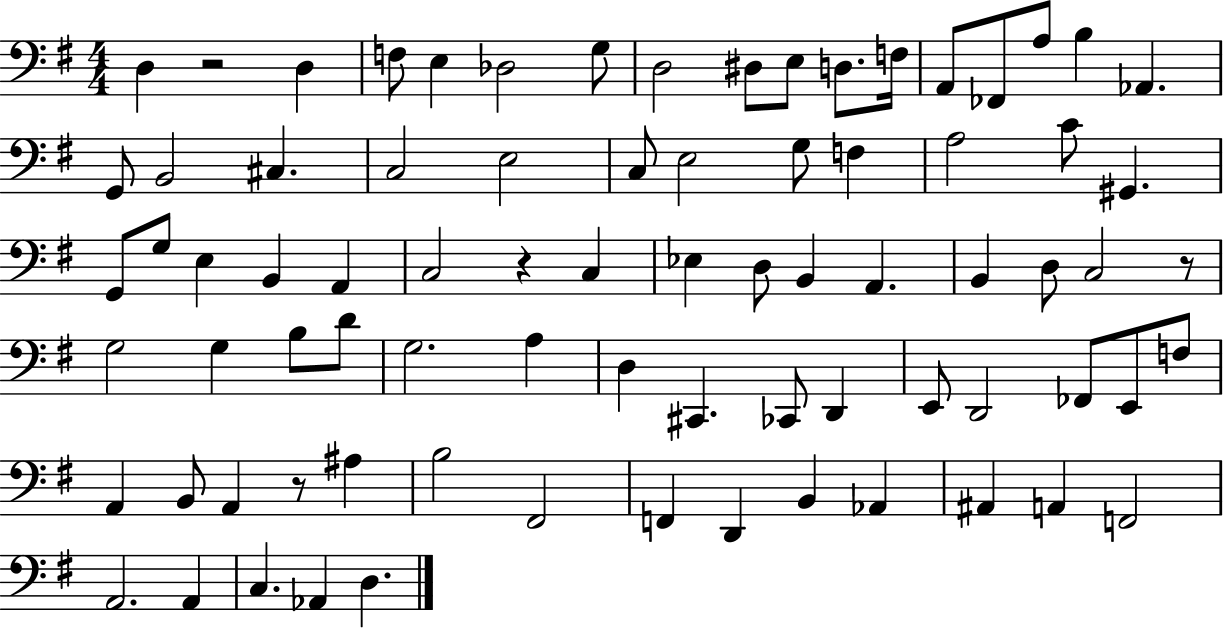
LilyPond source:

{
  \clef bass
  \numericTimeSignature
  \time 4/4
  \key g \major
  d4 r2 d4 | f8 e4 des2 g8 | d2 dis8 e8 d8. f16 | a,8 fes,8 a8 b4 aes,4. | \break g,8 b,2 cis4. | c2 e2 | c8 e2 g8 f4 | a2 c'8 gis,4. | \break g,8 g8 e4 b,4 a,4 | c2 r4 c4 | ees4 d8 b,4 a,4. | b,4 d8 c2 r8 | \break g2 g4 b8 d'8 | g2. a4 | d4 cis,4. ces,8 d,4 | e,8 d,2 fes,8 e,8 f8 | \break a,4 b,8 a,4 r8 ais4 | b2 fis,2 | f,4 d,4 b,4 aes,4 | ais,4 a,4 f,2 | \break a,2. a,4 | c4. aes,4 d4. | \bar "|."
}